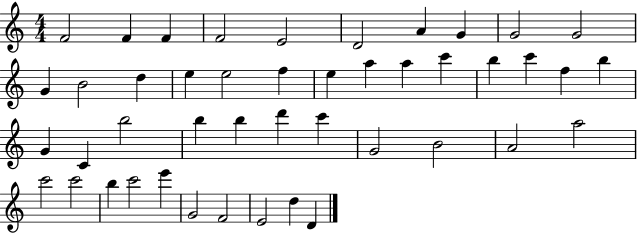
{
  \clef treble
  \numericTimeSignature
  \time 4/4
  \key c \major
  f'2 f'4 f'4 | f'2 e'2 | d'2 a'4 g'4 | g'2 g'2 | \break g'4 b'2 d''4 | e''4 e''2 f''4 | e''4 a''4 a''4 c'''4 | b''4 c'''4 f''4 b''4 | \break g'4 c'4 b''2 | b''4 b''4 d'''4 c'''4 | g'2 b'2 | a'2 a''2 | \break c'''2 c'''2 | b''4 c'''2 e'''4 | g'2 f'2 | e'2 d''4 d'4 | \break \bar "|."
}